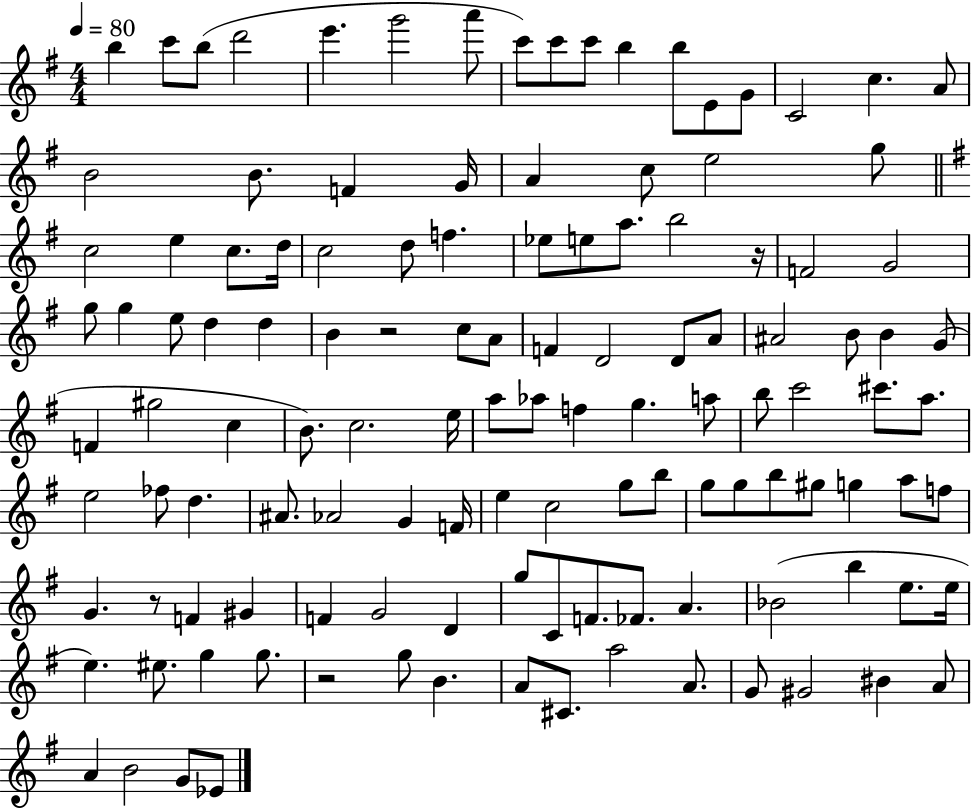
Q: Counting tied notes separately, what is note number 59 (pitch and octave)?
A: C5